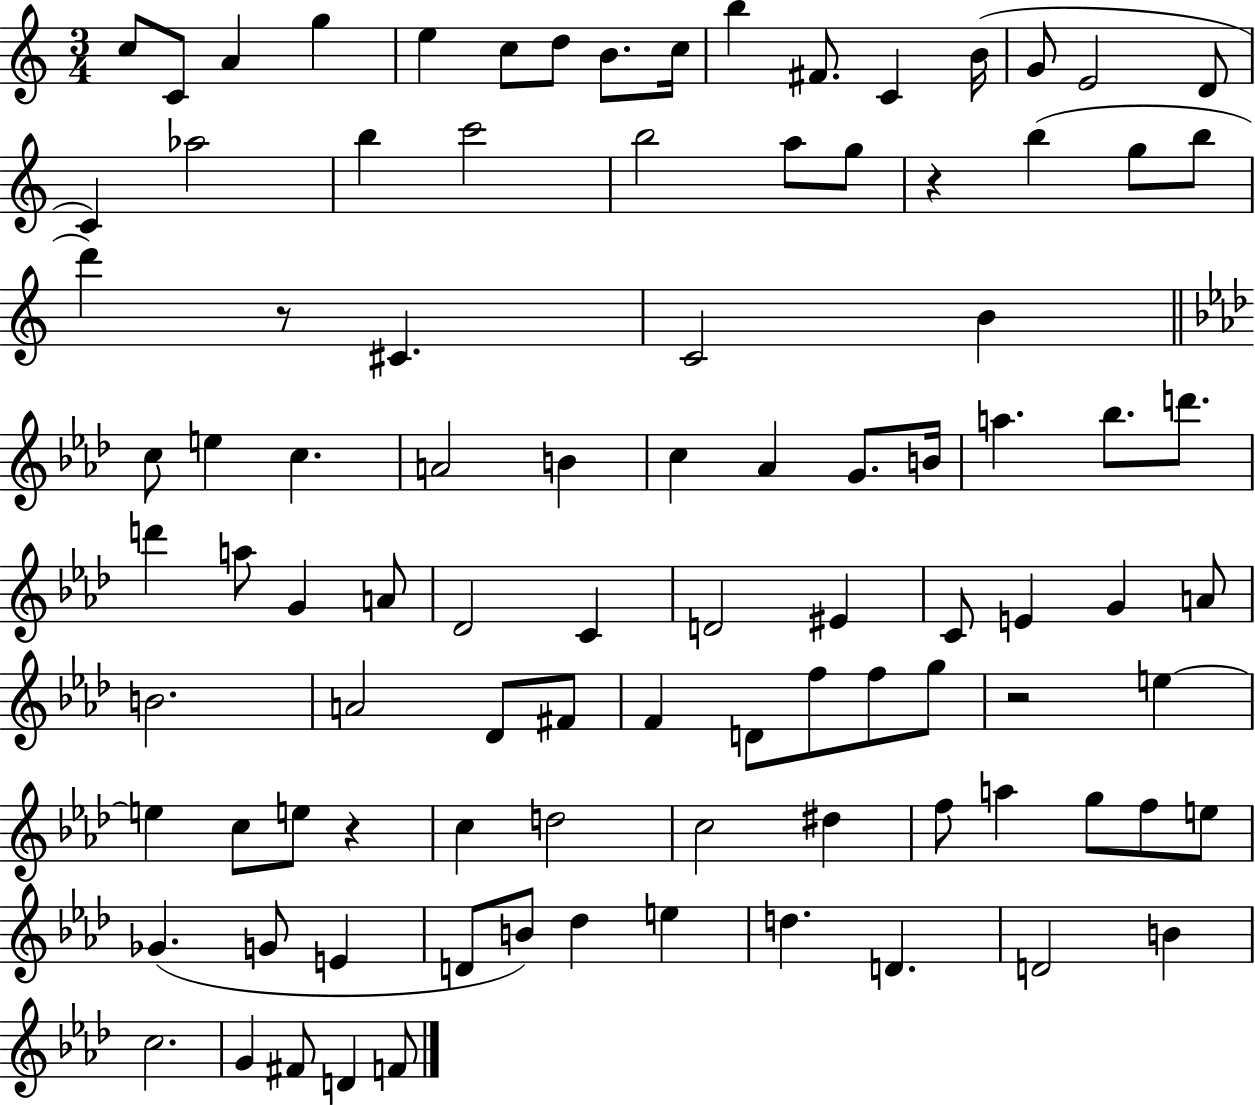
X:1
T:
M:3/4
L:1/8
K:C
c C A2 g2 | e2 c d B3/2 c/2 | b2 ^F3/2 C2 (B/2 | G E4 D |
C2) _a4 | b2 c'4 | b4 a g | z2 (b2 g b |
d'2) z ^C3 | C4 B2 ||
K:Ab
c =e2 c3 | =A4 =B2 | c2 A2 G3/2 =B/2 | =a3 b3/2 =d'3/2 |
=d'2 =a G2 =A | D4 C2 | =D4 ^E2 | C =E2 G2 =A |
=B6 | =A4 D ^F | F2 =D f f g | z4 =e2- |
=e2 c =e z2 | c2 =d4 | c4 ^d2 | f =a2 g f =e |
(_G3 =G =E2 | =D =B) _d2 =e2 | =d3 =D3 | =D4 =B2 |
c6 | G2 ^F =D2 =F |]